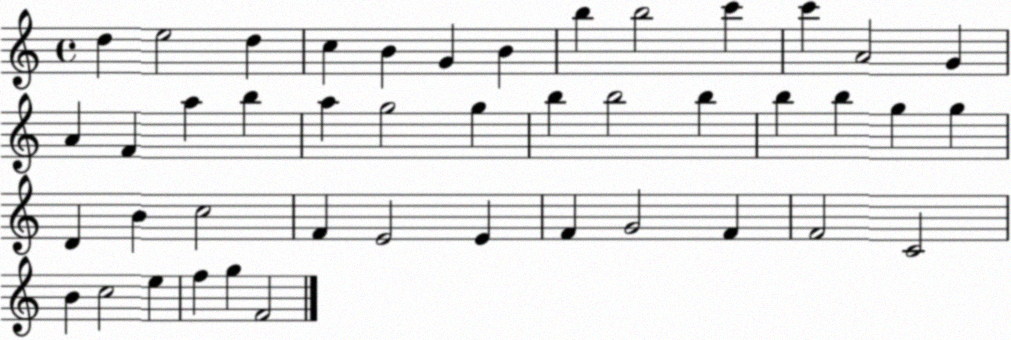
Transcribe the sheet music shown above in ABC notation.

X:1
T:
M:C
L:1/8
K:C
d2 e4 d2 | c2 B2 G2 B2 | b2 b4 c'2 | c'2 A4 G2 |
A2 F2 a2 b2 | a2 g4 g2 | b2 b4 b2 | b2 b2 g2 g2 |
D2 B2 c4 | F2 E4 E2 | F2 G4 F2 | F4 C4 |
B2 c4 e2 | f2 g2 F4 |]